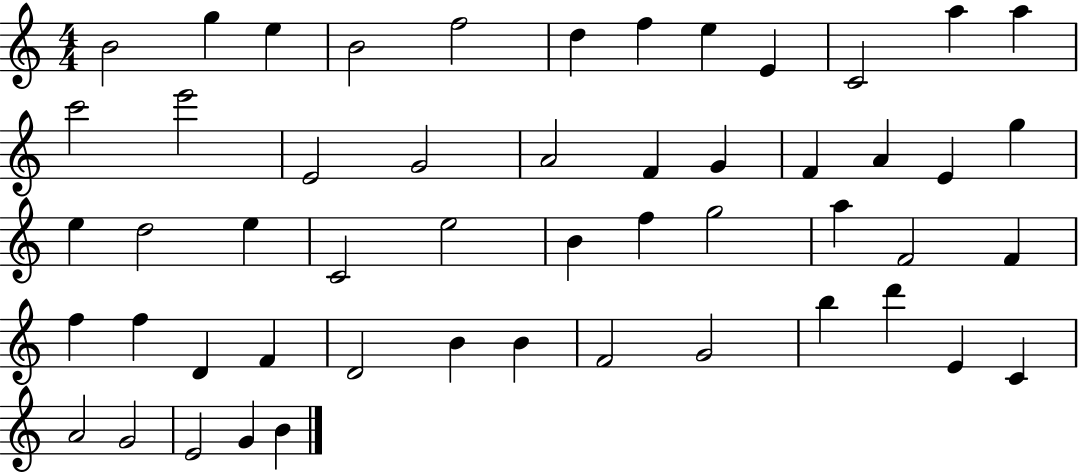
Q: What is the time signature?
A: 4/4